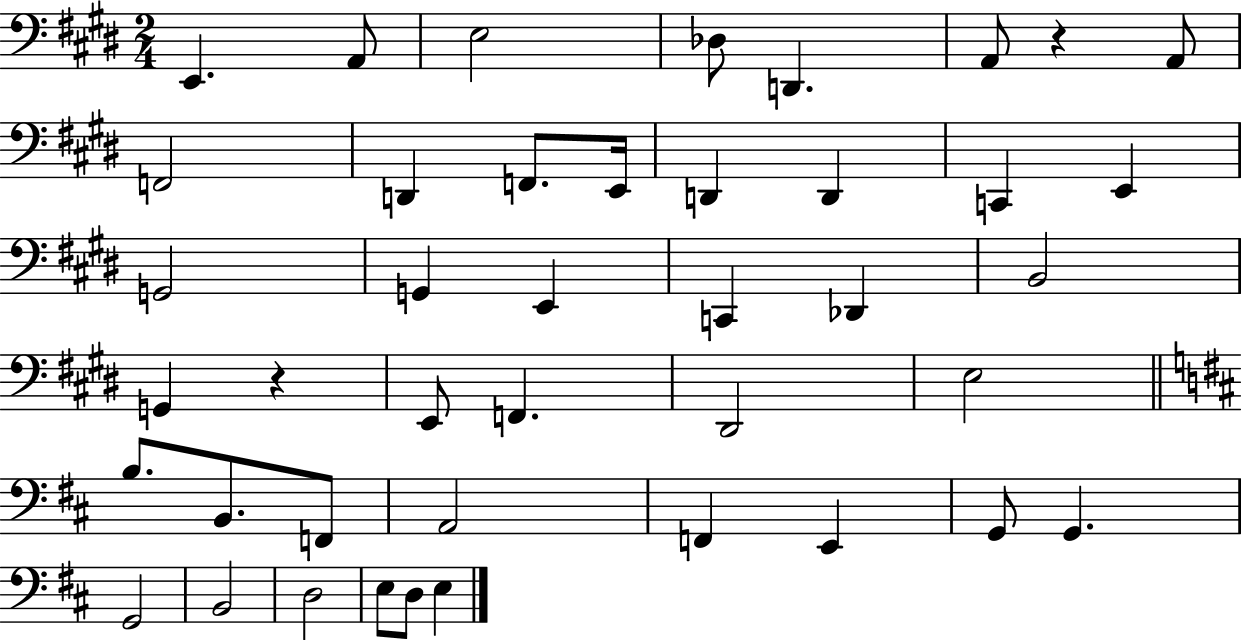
E2/q. A2/e E3/h Db3/e D2/q. A2/e R/q A2/e F2/h D2/q F2/e. E2/s D2/q D2/q C2/q E2/q G2/h G2/q E2/q C2/q Db2/q B2/h G2/q R/q E2/e F2/q. D#2/h E3/h B3/e. B2/e. F2/e A2/h F2/q E2/q G2/e G2/q. G2/h B2/h D3/h E3/e D3/e E3/q